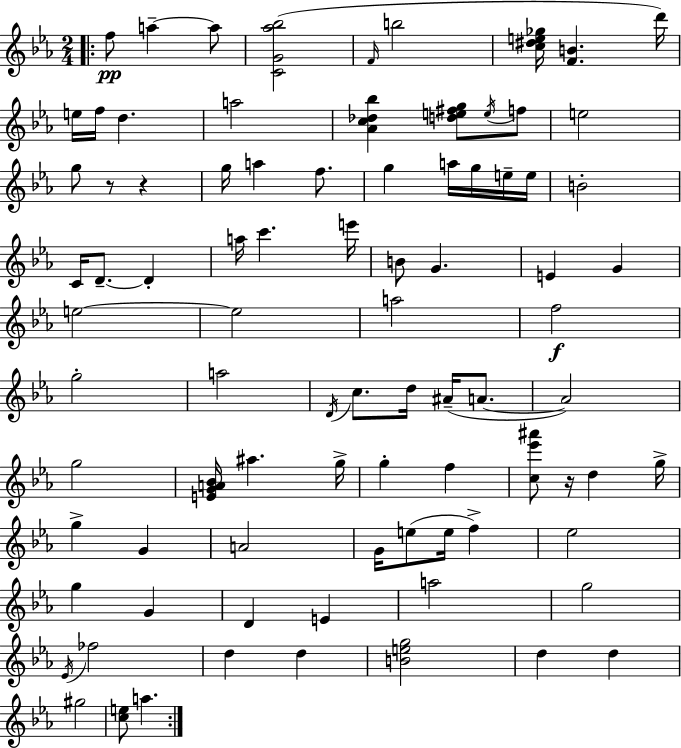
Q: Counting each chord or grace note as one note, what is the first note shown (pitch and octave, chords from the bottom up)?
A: F5